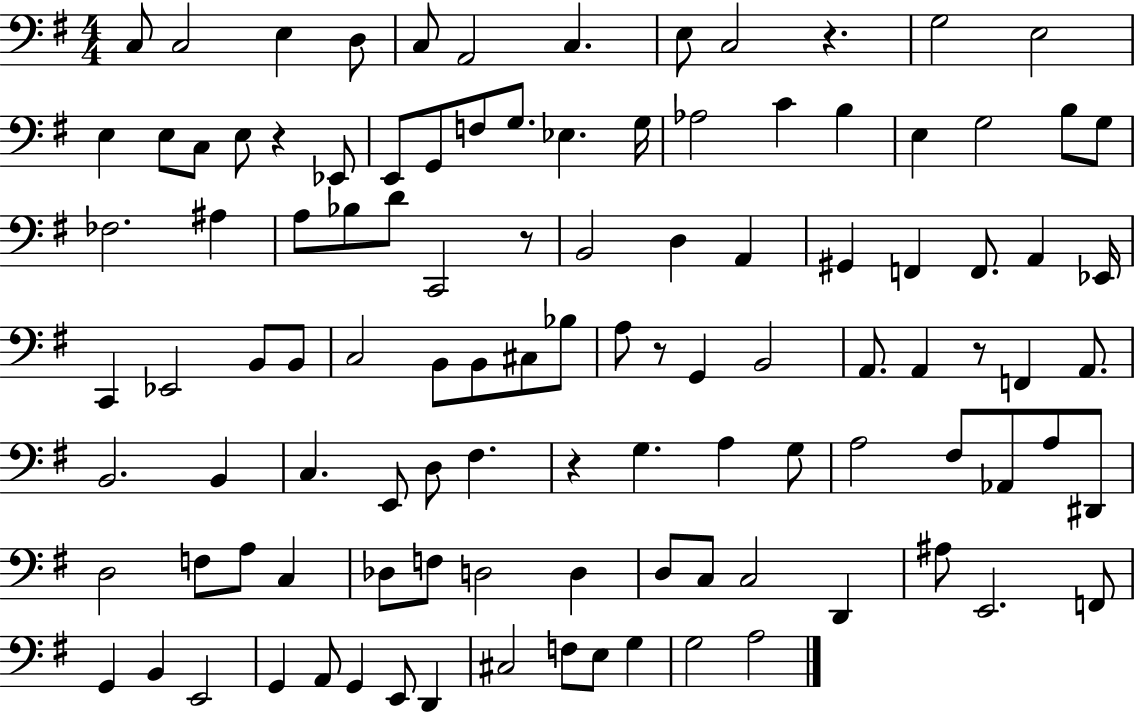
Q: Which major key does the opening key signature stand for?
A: G major